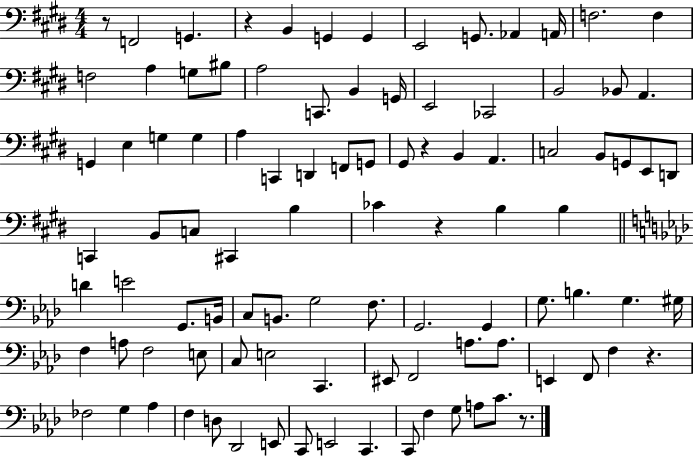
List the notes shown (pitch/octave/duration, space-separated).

R/e F2/h G2/q. R/q B2/q G2/q G2/q E2/h G2/e. Ab2/q A2/s F3/h. F3/q F3/h A3/q G3/e B#3/e A3/h C2/e. B2/q G2/s E2/h Cb2/h B2/h Bb2/e A2/q. G2/q E3/q G3/q G3/q A3/q C2/q D2/q F2/e G2/e G#2/e R/q B2/q A2/q. C3/h B2/e G2/e E2/e D2/e C2/q B2/e C3/e C#2/q B3/q Cb4/q R/q B3/q B3/q D4/q E4/h G2/e. B2/s C3/e B2/e. G3/h F3/e. G2/h. G2/q G3/e. B3/q. G3/q. G#3/s F3/q A3/e F3/h E3/e C3/e E3/h C2/q. E#2/e F2/h A3/e. A3/e. E2/q F2/e F3/q R/q. Fb3/h G3/q Ab3/q F3/q D3/e Db2/h E2/e C2/e E2/h C2/q. C2/e F3/q G3/e A3/e C4/e. R/e.